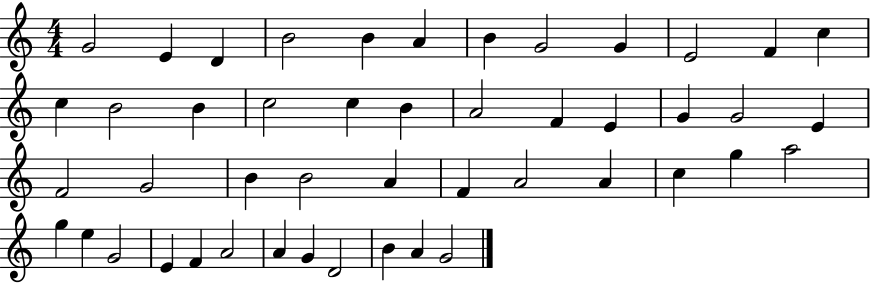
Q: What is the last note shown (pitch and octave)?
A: G4